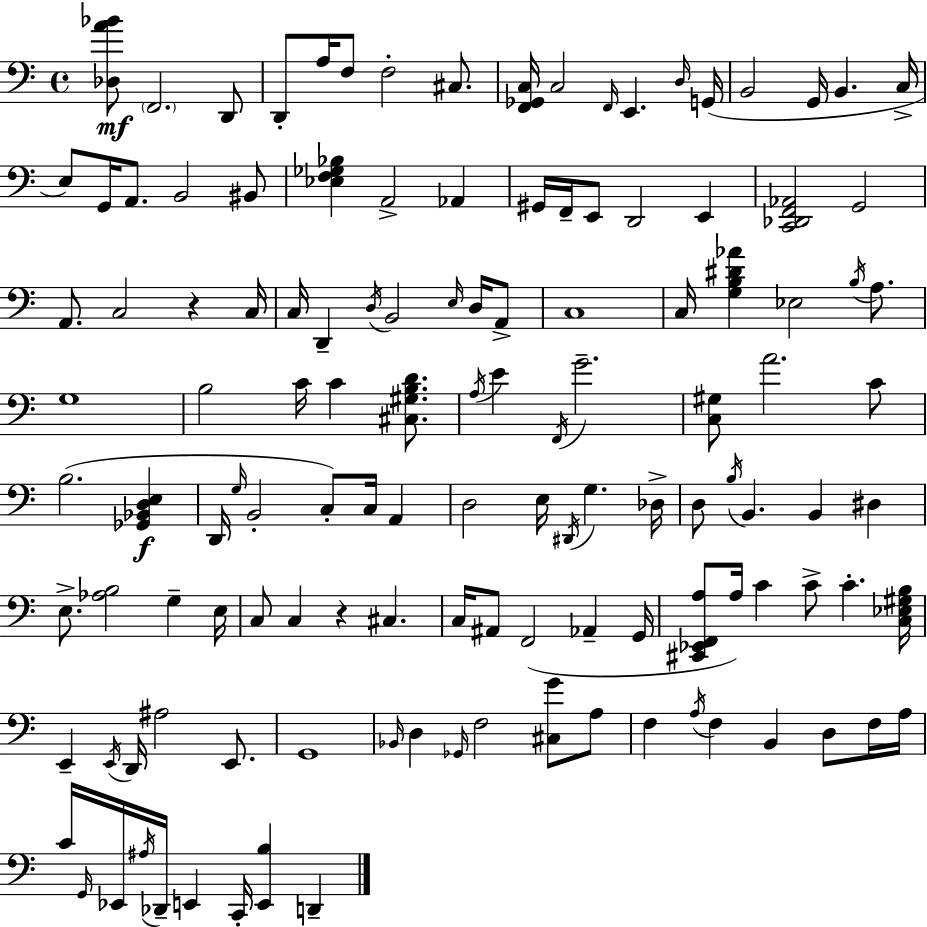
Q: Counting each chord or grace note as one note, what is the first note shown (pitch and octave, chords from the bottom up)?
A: [Db3,A4,Bb4]